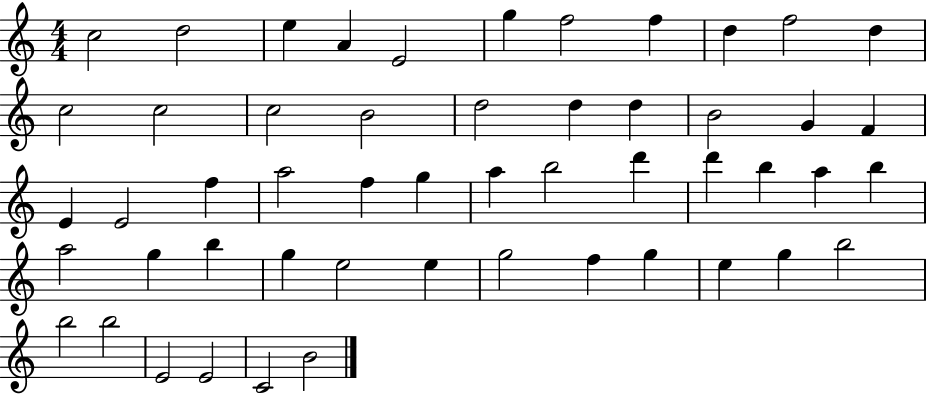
C5/h D5/h E5/q A4/q E4/h G5/q F5/h F5/q D5/q F5/h D5/q C5/h C5/h C5/h B4/h D5/h D5/q D5/q B4/h G4/q F4/q E4/q E4/h F5/q A5/h F5/q G5/q A5/q B5/h D6/q D6/q B5/q A5/q B5/q A5/h G5/q B5/q G5/q E5/h E5/q G5/h F5/q G5/q E5/q G5/q B5/h B5/h B5/h E4/h E4/h C4/h B4/h